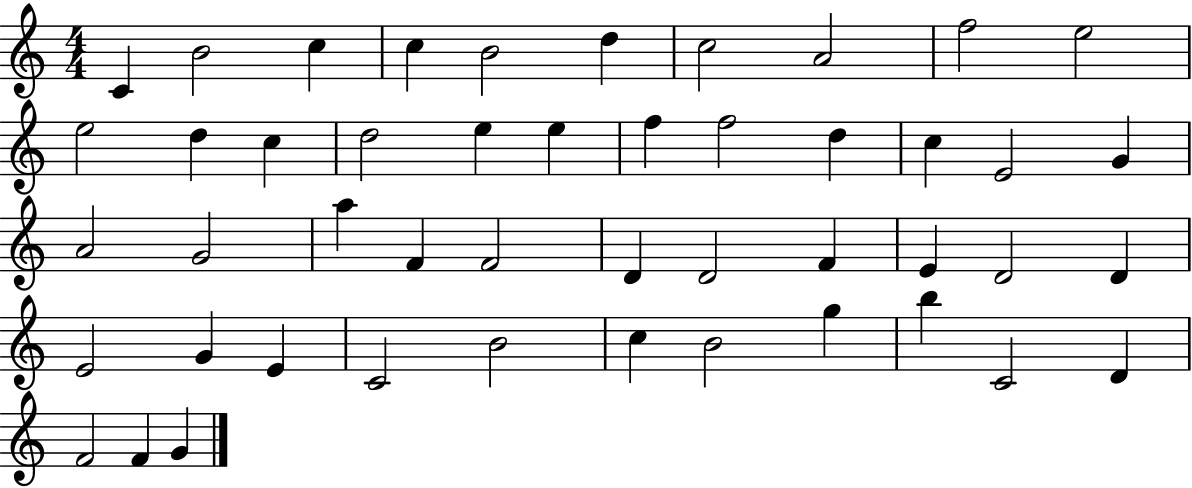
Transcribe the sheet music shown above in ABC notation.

X:1
T:
M:4/4
L:1/8
K:C
C2 B4 c2 | c2 B4 d2 | c4 A4 | f4 e4 |
e4 d2 c2 | d4 e2 e2 | f2 f4 d2 | c2 E4 G2 |
A4 G4 | a2 F2 F4 | D2 D4 F2 | E2 D4 D2 |
E4 G2 E2 | C4 B4 | c2 B4 g2 | b2 C4 D2 |
F4 F2 G2 |]